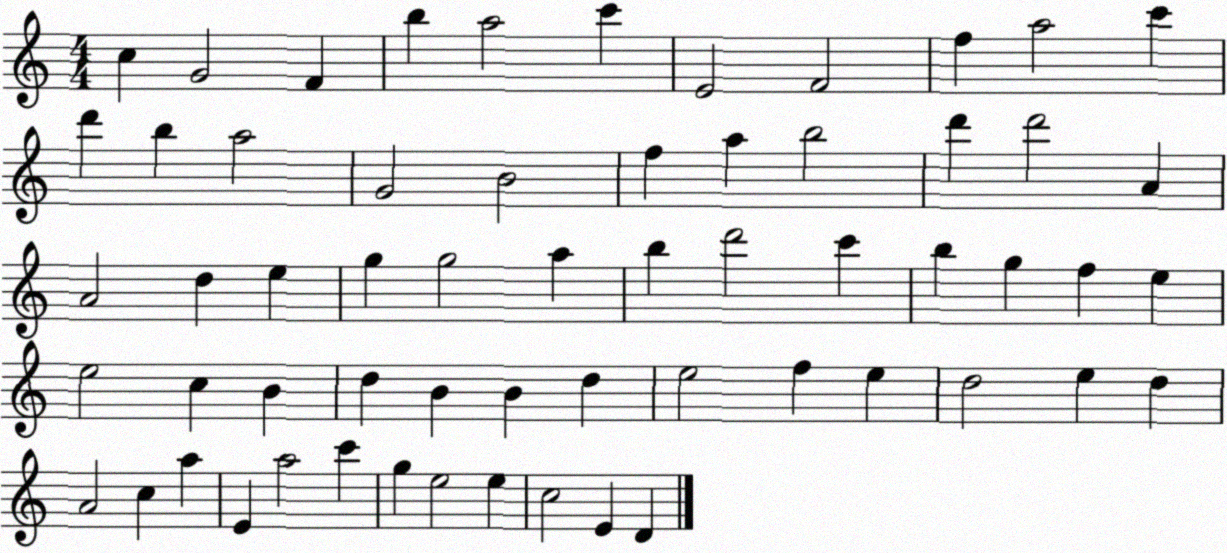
X:1
T:
M:4/4
L:1/8
K:C
c2 G4 F2 | b2 a4 c'2 | E4 F4 | f2 a4 c'2 |
d'2 b2 a4 | G4 B4 | f2 a2 b4 | d'2 d'4 A2 |
A4 d2 e2 | g2 g4 a2 | b2 d'4 c'2 | b2 g2 f2 e2 |
e4 c2 B2 | d2 B2 B2 d2 | e4 f2 e2 | d4 e2 d2 |
A4 c2 a2 | E2 a4 c'2 | g2 e4 e2 | c4 E2 D2 |]